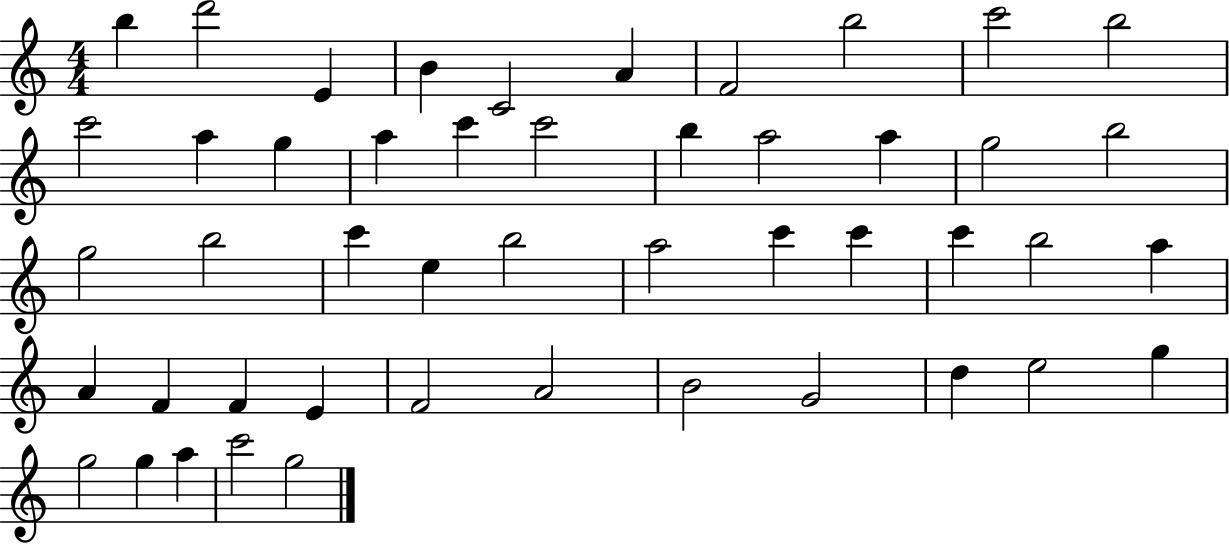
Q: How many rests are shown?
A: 0